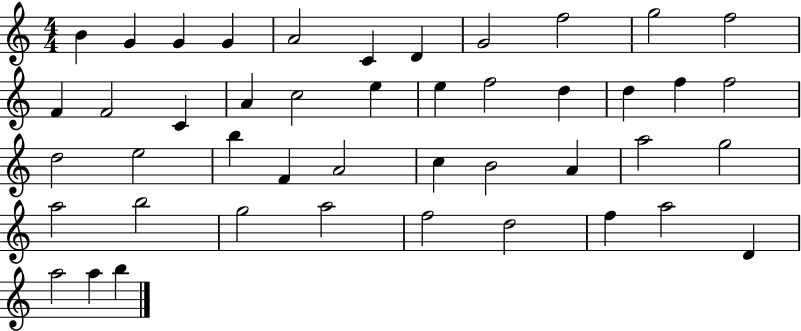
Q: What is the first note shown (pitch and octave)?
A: B4